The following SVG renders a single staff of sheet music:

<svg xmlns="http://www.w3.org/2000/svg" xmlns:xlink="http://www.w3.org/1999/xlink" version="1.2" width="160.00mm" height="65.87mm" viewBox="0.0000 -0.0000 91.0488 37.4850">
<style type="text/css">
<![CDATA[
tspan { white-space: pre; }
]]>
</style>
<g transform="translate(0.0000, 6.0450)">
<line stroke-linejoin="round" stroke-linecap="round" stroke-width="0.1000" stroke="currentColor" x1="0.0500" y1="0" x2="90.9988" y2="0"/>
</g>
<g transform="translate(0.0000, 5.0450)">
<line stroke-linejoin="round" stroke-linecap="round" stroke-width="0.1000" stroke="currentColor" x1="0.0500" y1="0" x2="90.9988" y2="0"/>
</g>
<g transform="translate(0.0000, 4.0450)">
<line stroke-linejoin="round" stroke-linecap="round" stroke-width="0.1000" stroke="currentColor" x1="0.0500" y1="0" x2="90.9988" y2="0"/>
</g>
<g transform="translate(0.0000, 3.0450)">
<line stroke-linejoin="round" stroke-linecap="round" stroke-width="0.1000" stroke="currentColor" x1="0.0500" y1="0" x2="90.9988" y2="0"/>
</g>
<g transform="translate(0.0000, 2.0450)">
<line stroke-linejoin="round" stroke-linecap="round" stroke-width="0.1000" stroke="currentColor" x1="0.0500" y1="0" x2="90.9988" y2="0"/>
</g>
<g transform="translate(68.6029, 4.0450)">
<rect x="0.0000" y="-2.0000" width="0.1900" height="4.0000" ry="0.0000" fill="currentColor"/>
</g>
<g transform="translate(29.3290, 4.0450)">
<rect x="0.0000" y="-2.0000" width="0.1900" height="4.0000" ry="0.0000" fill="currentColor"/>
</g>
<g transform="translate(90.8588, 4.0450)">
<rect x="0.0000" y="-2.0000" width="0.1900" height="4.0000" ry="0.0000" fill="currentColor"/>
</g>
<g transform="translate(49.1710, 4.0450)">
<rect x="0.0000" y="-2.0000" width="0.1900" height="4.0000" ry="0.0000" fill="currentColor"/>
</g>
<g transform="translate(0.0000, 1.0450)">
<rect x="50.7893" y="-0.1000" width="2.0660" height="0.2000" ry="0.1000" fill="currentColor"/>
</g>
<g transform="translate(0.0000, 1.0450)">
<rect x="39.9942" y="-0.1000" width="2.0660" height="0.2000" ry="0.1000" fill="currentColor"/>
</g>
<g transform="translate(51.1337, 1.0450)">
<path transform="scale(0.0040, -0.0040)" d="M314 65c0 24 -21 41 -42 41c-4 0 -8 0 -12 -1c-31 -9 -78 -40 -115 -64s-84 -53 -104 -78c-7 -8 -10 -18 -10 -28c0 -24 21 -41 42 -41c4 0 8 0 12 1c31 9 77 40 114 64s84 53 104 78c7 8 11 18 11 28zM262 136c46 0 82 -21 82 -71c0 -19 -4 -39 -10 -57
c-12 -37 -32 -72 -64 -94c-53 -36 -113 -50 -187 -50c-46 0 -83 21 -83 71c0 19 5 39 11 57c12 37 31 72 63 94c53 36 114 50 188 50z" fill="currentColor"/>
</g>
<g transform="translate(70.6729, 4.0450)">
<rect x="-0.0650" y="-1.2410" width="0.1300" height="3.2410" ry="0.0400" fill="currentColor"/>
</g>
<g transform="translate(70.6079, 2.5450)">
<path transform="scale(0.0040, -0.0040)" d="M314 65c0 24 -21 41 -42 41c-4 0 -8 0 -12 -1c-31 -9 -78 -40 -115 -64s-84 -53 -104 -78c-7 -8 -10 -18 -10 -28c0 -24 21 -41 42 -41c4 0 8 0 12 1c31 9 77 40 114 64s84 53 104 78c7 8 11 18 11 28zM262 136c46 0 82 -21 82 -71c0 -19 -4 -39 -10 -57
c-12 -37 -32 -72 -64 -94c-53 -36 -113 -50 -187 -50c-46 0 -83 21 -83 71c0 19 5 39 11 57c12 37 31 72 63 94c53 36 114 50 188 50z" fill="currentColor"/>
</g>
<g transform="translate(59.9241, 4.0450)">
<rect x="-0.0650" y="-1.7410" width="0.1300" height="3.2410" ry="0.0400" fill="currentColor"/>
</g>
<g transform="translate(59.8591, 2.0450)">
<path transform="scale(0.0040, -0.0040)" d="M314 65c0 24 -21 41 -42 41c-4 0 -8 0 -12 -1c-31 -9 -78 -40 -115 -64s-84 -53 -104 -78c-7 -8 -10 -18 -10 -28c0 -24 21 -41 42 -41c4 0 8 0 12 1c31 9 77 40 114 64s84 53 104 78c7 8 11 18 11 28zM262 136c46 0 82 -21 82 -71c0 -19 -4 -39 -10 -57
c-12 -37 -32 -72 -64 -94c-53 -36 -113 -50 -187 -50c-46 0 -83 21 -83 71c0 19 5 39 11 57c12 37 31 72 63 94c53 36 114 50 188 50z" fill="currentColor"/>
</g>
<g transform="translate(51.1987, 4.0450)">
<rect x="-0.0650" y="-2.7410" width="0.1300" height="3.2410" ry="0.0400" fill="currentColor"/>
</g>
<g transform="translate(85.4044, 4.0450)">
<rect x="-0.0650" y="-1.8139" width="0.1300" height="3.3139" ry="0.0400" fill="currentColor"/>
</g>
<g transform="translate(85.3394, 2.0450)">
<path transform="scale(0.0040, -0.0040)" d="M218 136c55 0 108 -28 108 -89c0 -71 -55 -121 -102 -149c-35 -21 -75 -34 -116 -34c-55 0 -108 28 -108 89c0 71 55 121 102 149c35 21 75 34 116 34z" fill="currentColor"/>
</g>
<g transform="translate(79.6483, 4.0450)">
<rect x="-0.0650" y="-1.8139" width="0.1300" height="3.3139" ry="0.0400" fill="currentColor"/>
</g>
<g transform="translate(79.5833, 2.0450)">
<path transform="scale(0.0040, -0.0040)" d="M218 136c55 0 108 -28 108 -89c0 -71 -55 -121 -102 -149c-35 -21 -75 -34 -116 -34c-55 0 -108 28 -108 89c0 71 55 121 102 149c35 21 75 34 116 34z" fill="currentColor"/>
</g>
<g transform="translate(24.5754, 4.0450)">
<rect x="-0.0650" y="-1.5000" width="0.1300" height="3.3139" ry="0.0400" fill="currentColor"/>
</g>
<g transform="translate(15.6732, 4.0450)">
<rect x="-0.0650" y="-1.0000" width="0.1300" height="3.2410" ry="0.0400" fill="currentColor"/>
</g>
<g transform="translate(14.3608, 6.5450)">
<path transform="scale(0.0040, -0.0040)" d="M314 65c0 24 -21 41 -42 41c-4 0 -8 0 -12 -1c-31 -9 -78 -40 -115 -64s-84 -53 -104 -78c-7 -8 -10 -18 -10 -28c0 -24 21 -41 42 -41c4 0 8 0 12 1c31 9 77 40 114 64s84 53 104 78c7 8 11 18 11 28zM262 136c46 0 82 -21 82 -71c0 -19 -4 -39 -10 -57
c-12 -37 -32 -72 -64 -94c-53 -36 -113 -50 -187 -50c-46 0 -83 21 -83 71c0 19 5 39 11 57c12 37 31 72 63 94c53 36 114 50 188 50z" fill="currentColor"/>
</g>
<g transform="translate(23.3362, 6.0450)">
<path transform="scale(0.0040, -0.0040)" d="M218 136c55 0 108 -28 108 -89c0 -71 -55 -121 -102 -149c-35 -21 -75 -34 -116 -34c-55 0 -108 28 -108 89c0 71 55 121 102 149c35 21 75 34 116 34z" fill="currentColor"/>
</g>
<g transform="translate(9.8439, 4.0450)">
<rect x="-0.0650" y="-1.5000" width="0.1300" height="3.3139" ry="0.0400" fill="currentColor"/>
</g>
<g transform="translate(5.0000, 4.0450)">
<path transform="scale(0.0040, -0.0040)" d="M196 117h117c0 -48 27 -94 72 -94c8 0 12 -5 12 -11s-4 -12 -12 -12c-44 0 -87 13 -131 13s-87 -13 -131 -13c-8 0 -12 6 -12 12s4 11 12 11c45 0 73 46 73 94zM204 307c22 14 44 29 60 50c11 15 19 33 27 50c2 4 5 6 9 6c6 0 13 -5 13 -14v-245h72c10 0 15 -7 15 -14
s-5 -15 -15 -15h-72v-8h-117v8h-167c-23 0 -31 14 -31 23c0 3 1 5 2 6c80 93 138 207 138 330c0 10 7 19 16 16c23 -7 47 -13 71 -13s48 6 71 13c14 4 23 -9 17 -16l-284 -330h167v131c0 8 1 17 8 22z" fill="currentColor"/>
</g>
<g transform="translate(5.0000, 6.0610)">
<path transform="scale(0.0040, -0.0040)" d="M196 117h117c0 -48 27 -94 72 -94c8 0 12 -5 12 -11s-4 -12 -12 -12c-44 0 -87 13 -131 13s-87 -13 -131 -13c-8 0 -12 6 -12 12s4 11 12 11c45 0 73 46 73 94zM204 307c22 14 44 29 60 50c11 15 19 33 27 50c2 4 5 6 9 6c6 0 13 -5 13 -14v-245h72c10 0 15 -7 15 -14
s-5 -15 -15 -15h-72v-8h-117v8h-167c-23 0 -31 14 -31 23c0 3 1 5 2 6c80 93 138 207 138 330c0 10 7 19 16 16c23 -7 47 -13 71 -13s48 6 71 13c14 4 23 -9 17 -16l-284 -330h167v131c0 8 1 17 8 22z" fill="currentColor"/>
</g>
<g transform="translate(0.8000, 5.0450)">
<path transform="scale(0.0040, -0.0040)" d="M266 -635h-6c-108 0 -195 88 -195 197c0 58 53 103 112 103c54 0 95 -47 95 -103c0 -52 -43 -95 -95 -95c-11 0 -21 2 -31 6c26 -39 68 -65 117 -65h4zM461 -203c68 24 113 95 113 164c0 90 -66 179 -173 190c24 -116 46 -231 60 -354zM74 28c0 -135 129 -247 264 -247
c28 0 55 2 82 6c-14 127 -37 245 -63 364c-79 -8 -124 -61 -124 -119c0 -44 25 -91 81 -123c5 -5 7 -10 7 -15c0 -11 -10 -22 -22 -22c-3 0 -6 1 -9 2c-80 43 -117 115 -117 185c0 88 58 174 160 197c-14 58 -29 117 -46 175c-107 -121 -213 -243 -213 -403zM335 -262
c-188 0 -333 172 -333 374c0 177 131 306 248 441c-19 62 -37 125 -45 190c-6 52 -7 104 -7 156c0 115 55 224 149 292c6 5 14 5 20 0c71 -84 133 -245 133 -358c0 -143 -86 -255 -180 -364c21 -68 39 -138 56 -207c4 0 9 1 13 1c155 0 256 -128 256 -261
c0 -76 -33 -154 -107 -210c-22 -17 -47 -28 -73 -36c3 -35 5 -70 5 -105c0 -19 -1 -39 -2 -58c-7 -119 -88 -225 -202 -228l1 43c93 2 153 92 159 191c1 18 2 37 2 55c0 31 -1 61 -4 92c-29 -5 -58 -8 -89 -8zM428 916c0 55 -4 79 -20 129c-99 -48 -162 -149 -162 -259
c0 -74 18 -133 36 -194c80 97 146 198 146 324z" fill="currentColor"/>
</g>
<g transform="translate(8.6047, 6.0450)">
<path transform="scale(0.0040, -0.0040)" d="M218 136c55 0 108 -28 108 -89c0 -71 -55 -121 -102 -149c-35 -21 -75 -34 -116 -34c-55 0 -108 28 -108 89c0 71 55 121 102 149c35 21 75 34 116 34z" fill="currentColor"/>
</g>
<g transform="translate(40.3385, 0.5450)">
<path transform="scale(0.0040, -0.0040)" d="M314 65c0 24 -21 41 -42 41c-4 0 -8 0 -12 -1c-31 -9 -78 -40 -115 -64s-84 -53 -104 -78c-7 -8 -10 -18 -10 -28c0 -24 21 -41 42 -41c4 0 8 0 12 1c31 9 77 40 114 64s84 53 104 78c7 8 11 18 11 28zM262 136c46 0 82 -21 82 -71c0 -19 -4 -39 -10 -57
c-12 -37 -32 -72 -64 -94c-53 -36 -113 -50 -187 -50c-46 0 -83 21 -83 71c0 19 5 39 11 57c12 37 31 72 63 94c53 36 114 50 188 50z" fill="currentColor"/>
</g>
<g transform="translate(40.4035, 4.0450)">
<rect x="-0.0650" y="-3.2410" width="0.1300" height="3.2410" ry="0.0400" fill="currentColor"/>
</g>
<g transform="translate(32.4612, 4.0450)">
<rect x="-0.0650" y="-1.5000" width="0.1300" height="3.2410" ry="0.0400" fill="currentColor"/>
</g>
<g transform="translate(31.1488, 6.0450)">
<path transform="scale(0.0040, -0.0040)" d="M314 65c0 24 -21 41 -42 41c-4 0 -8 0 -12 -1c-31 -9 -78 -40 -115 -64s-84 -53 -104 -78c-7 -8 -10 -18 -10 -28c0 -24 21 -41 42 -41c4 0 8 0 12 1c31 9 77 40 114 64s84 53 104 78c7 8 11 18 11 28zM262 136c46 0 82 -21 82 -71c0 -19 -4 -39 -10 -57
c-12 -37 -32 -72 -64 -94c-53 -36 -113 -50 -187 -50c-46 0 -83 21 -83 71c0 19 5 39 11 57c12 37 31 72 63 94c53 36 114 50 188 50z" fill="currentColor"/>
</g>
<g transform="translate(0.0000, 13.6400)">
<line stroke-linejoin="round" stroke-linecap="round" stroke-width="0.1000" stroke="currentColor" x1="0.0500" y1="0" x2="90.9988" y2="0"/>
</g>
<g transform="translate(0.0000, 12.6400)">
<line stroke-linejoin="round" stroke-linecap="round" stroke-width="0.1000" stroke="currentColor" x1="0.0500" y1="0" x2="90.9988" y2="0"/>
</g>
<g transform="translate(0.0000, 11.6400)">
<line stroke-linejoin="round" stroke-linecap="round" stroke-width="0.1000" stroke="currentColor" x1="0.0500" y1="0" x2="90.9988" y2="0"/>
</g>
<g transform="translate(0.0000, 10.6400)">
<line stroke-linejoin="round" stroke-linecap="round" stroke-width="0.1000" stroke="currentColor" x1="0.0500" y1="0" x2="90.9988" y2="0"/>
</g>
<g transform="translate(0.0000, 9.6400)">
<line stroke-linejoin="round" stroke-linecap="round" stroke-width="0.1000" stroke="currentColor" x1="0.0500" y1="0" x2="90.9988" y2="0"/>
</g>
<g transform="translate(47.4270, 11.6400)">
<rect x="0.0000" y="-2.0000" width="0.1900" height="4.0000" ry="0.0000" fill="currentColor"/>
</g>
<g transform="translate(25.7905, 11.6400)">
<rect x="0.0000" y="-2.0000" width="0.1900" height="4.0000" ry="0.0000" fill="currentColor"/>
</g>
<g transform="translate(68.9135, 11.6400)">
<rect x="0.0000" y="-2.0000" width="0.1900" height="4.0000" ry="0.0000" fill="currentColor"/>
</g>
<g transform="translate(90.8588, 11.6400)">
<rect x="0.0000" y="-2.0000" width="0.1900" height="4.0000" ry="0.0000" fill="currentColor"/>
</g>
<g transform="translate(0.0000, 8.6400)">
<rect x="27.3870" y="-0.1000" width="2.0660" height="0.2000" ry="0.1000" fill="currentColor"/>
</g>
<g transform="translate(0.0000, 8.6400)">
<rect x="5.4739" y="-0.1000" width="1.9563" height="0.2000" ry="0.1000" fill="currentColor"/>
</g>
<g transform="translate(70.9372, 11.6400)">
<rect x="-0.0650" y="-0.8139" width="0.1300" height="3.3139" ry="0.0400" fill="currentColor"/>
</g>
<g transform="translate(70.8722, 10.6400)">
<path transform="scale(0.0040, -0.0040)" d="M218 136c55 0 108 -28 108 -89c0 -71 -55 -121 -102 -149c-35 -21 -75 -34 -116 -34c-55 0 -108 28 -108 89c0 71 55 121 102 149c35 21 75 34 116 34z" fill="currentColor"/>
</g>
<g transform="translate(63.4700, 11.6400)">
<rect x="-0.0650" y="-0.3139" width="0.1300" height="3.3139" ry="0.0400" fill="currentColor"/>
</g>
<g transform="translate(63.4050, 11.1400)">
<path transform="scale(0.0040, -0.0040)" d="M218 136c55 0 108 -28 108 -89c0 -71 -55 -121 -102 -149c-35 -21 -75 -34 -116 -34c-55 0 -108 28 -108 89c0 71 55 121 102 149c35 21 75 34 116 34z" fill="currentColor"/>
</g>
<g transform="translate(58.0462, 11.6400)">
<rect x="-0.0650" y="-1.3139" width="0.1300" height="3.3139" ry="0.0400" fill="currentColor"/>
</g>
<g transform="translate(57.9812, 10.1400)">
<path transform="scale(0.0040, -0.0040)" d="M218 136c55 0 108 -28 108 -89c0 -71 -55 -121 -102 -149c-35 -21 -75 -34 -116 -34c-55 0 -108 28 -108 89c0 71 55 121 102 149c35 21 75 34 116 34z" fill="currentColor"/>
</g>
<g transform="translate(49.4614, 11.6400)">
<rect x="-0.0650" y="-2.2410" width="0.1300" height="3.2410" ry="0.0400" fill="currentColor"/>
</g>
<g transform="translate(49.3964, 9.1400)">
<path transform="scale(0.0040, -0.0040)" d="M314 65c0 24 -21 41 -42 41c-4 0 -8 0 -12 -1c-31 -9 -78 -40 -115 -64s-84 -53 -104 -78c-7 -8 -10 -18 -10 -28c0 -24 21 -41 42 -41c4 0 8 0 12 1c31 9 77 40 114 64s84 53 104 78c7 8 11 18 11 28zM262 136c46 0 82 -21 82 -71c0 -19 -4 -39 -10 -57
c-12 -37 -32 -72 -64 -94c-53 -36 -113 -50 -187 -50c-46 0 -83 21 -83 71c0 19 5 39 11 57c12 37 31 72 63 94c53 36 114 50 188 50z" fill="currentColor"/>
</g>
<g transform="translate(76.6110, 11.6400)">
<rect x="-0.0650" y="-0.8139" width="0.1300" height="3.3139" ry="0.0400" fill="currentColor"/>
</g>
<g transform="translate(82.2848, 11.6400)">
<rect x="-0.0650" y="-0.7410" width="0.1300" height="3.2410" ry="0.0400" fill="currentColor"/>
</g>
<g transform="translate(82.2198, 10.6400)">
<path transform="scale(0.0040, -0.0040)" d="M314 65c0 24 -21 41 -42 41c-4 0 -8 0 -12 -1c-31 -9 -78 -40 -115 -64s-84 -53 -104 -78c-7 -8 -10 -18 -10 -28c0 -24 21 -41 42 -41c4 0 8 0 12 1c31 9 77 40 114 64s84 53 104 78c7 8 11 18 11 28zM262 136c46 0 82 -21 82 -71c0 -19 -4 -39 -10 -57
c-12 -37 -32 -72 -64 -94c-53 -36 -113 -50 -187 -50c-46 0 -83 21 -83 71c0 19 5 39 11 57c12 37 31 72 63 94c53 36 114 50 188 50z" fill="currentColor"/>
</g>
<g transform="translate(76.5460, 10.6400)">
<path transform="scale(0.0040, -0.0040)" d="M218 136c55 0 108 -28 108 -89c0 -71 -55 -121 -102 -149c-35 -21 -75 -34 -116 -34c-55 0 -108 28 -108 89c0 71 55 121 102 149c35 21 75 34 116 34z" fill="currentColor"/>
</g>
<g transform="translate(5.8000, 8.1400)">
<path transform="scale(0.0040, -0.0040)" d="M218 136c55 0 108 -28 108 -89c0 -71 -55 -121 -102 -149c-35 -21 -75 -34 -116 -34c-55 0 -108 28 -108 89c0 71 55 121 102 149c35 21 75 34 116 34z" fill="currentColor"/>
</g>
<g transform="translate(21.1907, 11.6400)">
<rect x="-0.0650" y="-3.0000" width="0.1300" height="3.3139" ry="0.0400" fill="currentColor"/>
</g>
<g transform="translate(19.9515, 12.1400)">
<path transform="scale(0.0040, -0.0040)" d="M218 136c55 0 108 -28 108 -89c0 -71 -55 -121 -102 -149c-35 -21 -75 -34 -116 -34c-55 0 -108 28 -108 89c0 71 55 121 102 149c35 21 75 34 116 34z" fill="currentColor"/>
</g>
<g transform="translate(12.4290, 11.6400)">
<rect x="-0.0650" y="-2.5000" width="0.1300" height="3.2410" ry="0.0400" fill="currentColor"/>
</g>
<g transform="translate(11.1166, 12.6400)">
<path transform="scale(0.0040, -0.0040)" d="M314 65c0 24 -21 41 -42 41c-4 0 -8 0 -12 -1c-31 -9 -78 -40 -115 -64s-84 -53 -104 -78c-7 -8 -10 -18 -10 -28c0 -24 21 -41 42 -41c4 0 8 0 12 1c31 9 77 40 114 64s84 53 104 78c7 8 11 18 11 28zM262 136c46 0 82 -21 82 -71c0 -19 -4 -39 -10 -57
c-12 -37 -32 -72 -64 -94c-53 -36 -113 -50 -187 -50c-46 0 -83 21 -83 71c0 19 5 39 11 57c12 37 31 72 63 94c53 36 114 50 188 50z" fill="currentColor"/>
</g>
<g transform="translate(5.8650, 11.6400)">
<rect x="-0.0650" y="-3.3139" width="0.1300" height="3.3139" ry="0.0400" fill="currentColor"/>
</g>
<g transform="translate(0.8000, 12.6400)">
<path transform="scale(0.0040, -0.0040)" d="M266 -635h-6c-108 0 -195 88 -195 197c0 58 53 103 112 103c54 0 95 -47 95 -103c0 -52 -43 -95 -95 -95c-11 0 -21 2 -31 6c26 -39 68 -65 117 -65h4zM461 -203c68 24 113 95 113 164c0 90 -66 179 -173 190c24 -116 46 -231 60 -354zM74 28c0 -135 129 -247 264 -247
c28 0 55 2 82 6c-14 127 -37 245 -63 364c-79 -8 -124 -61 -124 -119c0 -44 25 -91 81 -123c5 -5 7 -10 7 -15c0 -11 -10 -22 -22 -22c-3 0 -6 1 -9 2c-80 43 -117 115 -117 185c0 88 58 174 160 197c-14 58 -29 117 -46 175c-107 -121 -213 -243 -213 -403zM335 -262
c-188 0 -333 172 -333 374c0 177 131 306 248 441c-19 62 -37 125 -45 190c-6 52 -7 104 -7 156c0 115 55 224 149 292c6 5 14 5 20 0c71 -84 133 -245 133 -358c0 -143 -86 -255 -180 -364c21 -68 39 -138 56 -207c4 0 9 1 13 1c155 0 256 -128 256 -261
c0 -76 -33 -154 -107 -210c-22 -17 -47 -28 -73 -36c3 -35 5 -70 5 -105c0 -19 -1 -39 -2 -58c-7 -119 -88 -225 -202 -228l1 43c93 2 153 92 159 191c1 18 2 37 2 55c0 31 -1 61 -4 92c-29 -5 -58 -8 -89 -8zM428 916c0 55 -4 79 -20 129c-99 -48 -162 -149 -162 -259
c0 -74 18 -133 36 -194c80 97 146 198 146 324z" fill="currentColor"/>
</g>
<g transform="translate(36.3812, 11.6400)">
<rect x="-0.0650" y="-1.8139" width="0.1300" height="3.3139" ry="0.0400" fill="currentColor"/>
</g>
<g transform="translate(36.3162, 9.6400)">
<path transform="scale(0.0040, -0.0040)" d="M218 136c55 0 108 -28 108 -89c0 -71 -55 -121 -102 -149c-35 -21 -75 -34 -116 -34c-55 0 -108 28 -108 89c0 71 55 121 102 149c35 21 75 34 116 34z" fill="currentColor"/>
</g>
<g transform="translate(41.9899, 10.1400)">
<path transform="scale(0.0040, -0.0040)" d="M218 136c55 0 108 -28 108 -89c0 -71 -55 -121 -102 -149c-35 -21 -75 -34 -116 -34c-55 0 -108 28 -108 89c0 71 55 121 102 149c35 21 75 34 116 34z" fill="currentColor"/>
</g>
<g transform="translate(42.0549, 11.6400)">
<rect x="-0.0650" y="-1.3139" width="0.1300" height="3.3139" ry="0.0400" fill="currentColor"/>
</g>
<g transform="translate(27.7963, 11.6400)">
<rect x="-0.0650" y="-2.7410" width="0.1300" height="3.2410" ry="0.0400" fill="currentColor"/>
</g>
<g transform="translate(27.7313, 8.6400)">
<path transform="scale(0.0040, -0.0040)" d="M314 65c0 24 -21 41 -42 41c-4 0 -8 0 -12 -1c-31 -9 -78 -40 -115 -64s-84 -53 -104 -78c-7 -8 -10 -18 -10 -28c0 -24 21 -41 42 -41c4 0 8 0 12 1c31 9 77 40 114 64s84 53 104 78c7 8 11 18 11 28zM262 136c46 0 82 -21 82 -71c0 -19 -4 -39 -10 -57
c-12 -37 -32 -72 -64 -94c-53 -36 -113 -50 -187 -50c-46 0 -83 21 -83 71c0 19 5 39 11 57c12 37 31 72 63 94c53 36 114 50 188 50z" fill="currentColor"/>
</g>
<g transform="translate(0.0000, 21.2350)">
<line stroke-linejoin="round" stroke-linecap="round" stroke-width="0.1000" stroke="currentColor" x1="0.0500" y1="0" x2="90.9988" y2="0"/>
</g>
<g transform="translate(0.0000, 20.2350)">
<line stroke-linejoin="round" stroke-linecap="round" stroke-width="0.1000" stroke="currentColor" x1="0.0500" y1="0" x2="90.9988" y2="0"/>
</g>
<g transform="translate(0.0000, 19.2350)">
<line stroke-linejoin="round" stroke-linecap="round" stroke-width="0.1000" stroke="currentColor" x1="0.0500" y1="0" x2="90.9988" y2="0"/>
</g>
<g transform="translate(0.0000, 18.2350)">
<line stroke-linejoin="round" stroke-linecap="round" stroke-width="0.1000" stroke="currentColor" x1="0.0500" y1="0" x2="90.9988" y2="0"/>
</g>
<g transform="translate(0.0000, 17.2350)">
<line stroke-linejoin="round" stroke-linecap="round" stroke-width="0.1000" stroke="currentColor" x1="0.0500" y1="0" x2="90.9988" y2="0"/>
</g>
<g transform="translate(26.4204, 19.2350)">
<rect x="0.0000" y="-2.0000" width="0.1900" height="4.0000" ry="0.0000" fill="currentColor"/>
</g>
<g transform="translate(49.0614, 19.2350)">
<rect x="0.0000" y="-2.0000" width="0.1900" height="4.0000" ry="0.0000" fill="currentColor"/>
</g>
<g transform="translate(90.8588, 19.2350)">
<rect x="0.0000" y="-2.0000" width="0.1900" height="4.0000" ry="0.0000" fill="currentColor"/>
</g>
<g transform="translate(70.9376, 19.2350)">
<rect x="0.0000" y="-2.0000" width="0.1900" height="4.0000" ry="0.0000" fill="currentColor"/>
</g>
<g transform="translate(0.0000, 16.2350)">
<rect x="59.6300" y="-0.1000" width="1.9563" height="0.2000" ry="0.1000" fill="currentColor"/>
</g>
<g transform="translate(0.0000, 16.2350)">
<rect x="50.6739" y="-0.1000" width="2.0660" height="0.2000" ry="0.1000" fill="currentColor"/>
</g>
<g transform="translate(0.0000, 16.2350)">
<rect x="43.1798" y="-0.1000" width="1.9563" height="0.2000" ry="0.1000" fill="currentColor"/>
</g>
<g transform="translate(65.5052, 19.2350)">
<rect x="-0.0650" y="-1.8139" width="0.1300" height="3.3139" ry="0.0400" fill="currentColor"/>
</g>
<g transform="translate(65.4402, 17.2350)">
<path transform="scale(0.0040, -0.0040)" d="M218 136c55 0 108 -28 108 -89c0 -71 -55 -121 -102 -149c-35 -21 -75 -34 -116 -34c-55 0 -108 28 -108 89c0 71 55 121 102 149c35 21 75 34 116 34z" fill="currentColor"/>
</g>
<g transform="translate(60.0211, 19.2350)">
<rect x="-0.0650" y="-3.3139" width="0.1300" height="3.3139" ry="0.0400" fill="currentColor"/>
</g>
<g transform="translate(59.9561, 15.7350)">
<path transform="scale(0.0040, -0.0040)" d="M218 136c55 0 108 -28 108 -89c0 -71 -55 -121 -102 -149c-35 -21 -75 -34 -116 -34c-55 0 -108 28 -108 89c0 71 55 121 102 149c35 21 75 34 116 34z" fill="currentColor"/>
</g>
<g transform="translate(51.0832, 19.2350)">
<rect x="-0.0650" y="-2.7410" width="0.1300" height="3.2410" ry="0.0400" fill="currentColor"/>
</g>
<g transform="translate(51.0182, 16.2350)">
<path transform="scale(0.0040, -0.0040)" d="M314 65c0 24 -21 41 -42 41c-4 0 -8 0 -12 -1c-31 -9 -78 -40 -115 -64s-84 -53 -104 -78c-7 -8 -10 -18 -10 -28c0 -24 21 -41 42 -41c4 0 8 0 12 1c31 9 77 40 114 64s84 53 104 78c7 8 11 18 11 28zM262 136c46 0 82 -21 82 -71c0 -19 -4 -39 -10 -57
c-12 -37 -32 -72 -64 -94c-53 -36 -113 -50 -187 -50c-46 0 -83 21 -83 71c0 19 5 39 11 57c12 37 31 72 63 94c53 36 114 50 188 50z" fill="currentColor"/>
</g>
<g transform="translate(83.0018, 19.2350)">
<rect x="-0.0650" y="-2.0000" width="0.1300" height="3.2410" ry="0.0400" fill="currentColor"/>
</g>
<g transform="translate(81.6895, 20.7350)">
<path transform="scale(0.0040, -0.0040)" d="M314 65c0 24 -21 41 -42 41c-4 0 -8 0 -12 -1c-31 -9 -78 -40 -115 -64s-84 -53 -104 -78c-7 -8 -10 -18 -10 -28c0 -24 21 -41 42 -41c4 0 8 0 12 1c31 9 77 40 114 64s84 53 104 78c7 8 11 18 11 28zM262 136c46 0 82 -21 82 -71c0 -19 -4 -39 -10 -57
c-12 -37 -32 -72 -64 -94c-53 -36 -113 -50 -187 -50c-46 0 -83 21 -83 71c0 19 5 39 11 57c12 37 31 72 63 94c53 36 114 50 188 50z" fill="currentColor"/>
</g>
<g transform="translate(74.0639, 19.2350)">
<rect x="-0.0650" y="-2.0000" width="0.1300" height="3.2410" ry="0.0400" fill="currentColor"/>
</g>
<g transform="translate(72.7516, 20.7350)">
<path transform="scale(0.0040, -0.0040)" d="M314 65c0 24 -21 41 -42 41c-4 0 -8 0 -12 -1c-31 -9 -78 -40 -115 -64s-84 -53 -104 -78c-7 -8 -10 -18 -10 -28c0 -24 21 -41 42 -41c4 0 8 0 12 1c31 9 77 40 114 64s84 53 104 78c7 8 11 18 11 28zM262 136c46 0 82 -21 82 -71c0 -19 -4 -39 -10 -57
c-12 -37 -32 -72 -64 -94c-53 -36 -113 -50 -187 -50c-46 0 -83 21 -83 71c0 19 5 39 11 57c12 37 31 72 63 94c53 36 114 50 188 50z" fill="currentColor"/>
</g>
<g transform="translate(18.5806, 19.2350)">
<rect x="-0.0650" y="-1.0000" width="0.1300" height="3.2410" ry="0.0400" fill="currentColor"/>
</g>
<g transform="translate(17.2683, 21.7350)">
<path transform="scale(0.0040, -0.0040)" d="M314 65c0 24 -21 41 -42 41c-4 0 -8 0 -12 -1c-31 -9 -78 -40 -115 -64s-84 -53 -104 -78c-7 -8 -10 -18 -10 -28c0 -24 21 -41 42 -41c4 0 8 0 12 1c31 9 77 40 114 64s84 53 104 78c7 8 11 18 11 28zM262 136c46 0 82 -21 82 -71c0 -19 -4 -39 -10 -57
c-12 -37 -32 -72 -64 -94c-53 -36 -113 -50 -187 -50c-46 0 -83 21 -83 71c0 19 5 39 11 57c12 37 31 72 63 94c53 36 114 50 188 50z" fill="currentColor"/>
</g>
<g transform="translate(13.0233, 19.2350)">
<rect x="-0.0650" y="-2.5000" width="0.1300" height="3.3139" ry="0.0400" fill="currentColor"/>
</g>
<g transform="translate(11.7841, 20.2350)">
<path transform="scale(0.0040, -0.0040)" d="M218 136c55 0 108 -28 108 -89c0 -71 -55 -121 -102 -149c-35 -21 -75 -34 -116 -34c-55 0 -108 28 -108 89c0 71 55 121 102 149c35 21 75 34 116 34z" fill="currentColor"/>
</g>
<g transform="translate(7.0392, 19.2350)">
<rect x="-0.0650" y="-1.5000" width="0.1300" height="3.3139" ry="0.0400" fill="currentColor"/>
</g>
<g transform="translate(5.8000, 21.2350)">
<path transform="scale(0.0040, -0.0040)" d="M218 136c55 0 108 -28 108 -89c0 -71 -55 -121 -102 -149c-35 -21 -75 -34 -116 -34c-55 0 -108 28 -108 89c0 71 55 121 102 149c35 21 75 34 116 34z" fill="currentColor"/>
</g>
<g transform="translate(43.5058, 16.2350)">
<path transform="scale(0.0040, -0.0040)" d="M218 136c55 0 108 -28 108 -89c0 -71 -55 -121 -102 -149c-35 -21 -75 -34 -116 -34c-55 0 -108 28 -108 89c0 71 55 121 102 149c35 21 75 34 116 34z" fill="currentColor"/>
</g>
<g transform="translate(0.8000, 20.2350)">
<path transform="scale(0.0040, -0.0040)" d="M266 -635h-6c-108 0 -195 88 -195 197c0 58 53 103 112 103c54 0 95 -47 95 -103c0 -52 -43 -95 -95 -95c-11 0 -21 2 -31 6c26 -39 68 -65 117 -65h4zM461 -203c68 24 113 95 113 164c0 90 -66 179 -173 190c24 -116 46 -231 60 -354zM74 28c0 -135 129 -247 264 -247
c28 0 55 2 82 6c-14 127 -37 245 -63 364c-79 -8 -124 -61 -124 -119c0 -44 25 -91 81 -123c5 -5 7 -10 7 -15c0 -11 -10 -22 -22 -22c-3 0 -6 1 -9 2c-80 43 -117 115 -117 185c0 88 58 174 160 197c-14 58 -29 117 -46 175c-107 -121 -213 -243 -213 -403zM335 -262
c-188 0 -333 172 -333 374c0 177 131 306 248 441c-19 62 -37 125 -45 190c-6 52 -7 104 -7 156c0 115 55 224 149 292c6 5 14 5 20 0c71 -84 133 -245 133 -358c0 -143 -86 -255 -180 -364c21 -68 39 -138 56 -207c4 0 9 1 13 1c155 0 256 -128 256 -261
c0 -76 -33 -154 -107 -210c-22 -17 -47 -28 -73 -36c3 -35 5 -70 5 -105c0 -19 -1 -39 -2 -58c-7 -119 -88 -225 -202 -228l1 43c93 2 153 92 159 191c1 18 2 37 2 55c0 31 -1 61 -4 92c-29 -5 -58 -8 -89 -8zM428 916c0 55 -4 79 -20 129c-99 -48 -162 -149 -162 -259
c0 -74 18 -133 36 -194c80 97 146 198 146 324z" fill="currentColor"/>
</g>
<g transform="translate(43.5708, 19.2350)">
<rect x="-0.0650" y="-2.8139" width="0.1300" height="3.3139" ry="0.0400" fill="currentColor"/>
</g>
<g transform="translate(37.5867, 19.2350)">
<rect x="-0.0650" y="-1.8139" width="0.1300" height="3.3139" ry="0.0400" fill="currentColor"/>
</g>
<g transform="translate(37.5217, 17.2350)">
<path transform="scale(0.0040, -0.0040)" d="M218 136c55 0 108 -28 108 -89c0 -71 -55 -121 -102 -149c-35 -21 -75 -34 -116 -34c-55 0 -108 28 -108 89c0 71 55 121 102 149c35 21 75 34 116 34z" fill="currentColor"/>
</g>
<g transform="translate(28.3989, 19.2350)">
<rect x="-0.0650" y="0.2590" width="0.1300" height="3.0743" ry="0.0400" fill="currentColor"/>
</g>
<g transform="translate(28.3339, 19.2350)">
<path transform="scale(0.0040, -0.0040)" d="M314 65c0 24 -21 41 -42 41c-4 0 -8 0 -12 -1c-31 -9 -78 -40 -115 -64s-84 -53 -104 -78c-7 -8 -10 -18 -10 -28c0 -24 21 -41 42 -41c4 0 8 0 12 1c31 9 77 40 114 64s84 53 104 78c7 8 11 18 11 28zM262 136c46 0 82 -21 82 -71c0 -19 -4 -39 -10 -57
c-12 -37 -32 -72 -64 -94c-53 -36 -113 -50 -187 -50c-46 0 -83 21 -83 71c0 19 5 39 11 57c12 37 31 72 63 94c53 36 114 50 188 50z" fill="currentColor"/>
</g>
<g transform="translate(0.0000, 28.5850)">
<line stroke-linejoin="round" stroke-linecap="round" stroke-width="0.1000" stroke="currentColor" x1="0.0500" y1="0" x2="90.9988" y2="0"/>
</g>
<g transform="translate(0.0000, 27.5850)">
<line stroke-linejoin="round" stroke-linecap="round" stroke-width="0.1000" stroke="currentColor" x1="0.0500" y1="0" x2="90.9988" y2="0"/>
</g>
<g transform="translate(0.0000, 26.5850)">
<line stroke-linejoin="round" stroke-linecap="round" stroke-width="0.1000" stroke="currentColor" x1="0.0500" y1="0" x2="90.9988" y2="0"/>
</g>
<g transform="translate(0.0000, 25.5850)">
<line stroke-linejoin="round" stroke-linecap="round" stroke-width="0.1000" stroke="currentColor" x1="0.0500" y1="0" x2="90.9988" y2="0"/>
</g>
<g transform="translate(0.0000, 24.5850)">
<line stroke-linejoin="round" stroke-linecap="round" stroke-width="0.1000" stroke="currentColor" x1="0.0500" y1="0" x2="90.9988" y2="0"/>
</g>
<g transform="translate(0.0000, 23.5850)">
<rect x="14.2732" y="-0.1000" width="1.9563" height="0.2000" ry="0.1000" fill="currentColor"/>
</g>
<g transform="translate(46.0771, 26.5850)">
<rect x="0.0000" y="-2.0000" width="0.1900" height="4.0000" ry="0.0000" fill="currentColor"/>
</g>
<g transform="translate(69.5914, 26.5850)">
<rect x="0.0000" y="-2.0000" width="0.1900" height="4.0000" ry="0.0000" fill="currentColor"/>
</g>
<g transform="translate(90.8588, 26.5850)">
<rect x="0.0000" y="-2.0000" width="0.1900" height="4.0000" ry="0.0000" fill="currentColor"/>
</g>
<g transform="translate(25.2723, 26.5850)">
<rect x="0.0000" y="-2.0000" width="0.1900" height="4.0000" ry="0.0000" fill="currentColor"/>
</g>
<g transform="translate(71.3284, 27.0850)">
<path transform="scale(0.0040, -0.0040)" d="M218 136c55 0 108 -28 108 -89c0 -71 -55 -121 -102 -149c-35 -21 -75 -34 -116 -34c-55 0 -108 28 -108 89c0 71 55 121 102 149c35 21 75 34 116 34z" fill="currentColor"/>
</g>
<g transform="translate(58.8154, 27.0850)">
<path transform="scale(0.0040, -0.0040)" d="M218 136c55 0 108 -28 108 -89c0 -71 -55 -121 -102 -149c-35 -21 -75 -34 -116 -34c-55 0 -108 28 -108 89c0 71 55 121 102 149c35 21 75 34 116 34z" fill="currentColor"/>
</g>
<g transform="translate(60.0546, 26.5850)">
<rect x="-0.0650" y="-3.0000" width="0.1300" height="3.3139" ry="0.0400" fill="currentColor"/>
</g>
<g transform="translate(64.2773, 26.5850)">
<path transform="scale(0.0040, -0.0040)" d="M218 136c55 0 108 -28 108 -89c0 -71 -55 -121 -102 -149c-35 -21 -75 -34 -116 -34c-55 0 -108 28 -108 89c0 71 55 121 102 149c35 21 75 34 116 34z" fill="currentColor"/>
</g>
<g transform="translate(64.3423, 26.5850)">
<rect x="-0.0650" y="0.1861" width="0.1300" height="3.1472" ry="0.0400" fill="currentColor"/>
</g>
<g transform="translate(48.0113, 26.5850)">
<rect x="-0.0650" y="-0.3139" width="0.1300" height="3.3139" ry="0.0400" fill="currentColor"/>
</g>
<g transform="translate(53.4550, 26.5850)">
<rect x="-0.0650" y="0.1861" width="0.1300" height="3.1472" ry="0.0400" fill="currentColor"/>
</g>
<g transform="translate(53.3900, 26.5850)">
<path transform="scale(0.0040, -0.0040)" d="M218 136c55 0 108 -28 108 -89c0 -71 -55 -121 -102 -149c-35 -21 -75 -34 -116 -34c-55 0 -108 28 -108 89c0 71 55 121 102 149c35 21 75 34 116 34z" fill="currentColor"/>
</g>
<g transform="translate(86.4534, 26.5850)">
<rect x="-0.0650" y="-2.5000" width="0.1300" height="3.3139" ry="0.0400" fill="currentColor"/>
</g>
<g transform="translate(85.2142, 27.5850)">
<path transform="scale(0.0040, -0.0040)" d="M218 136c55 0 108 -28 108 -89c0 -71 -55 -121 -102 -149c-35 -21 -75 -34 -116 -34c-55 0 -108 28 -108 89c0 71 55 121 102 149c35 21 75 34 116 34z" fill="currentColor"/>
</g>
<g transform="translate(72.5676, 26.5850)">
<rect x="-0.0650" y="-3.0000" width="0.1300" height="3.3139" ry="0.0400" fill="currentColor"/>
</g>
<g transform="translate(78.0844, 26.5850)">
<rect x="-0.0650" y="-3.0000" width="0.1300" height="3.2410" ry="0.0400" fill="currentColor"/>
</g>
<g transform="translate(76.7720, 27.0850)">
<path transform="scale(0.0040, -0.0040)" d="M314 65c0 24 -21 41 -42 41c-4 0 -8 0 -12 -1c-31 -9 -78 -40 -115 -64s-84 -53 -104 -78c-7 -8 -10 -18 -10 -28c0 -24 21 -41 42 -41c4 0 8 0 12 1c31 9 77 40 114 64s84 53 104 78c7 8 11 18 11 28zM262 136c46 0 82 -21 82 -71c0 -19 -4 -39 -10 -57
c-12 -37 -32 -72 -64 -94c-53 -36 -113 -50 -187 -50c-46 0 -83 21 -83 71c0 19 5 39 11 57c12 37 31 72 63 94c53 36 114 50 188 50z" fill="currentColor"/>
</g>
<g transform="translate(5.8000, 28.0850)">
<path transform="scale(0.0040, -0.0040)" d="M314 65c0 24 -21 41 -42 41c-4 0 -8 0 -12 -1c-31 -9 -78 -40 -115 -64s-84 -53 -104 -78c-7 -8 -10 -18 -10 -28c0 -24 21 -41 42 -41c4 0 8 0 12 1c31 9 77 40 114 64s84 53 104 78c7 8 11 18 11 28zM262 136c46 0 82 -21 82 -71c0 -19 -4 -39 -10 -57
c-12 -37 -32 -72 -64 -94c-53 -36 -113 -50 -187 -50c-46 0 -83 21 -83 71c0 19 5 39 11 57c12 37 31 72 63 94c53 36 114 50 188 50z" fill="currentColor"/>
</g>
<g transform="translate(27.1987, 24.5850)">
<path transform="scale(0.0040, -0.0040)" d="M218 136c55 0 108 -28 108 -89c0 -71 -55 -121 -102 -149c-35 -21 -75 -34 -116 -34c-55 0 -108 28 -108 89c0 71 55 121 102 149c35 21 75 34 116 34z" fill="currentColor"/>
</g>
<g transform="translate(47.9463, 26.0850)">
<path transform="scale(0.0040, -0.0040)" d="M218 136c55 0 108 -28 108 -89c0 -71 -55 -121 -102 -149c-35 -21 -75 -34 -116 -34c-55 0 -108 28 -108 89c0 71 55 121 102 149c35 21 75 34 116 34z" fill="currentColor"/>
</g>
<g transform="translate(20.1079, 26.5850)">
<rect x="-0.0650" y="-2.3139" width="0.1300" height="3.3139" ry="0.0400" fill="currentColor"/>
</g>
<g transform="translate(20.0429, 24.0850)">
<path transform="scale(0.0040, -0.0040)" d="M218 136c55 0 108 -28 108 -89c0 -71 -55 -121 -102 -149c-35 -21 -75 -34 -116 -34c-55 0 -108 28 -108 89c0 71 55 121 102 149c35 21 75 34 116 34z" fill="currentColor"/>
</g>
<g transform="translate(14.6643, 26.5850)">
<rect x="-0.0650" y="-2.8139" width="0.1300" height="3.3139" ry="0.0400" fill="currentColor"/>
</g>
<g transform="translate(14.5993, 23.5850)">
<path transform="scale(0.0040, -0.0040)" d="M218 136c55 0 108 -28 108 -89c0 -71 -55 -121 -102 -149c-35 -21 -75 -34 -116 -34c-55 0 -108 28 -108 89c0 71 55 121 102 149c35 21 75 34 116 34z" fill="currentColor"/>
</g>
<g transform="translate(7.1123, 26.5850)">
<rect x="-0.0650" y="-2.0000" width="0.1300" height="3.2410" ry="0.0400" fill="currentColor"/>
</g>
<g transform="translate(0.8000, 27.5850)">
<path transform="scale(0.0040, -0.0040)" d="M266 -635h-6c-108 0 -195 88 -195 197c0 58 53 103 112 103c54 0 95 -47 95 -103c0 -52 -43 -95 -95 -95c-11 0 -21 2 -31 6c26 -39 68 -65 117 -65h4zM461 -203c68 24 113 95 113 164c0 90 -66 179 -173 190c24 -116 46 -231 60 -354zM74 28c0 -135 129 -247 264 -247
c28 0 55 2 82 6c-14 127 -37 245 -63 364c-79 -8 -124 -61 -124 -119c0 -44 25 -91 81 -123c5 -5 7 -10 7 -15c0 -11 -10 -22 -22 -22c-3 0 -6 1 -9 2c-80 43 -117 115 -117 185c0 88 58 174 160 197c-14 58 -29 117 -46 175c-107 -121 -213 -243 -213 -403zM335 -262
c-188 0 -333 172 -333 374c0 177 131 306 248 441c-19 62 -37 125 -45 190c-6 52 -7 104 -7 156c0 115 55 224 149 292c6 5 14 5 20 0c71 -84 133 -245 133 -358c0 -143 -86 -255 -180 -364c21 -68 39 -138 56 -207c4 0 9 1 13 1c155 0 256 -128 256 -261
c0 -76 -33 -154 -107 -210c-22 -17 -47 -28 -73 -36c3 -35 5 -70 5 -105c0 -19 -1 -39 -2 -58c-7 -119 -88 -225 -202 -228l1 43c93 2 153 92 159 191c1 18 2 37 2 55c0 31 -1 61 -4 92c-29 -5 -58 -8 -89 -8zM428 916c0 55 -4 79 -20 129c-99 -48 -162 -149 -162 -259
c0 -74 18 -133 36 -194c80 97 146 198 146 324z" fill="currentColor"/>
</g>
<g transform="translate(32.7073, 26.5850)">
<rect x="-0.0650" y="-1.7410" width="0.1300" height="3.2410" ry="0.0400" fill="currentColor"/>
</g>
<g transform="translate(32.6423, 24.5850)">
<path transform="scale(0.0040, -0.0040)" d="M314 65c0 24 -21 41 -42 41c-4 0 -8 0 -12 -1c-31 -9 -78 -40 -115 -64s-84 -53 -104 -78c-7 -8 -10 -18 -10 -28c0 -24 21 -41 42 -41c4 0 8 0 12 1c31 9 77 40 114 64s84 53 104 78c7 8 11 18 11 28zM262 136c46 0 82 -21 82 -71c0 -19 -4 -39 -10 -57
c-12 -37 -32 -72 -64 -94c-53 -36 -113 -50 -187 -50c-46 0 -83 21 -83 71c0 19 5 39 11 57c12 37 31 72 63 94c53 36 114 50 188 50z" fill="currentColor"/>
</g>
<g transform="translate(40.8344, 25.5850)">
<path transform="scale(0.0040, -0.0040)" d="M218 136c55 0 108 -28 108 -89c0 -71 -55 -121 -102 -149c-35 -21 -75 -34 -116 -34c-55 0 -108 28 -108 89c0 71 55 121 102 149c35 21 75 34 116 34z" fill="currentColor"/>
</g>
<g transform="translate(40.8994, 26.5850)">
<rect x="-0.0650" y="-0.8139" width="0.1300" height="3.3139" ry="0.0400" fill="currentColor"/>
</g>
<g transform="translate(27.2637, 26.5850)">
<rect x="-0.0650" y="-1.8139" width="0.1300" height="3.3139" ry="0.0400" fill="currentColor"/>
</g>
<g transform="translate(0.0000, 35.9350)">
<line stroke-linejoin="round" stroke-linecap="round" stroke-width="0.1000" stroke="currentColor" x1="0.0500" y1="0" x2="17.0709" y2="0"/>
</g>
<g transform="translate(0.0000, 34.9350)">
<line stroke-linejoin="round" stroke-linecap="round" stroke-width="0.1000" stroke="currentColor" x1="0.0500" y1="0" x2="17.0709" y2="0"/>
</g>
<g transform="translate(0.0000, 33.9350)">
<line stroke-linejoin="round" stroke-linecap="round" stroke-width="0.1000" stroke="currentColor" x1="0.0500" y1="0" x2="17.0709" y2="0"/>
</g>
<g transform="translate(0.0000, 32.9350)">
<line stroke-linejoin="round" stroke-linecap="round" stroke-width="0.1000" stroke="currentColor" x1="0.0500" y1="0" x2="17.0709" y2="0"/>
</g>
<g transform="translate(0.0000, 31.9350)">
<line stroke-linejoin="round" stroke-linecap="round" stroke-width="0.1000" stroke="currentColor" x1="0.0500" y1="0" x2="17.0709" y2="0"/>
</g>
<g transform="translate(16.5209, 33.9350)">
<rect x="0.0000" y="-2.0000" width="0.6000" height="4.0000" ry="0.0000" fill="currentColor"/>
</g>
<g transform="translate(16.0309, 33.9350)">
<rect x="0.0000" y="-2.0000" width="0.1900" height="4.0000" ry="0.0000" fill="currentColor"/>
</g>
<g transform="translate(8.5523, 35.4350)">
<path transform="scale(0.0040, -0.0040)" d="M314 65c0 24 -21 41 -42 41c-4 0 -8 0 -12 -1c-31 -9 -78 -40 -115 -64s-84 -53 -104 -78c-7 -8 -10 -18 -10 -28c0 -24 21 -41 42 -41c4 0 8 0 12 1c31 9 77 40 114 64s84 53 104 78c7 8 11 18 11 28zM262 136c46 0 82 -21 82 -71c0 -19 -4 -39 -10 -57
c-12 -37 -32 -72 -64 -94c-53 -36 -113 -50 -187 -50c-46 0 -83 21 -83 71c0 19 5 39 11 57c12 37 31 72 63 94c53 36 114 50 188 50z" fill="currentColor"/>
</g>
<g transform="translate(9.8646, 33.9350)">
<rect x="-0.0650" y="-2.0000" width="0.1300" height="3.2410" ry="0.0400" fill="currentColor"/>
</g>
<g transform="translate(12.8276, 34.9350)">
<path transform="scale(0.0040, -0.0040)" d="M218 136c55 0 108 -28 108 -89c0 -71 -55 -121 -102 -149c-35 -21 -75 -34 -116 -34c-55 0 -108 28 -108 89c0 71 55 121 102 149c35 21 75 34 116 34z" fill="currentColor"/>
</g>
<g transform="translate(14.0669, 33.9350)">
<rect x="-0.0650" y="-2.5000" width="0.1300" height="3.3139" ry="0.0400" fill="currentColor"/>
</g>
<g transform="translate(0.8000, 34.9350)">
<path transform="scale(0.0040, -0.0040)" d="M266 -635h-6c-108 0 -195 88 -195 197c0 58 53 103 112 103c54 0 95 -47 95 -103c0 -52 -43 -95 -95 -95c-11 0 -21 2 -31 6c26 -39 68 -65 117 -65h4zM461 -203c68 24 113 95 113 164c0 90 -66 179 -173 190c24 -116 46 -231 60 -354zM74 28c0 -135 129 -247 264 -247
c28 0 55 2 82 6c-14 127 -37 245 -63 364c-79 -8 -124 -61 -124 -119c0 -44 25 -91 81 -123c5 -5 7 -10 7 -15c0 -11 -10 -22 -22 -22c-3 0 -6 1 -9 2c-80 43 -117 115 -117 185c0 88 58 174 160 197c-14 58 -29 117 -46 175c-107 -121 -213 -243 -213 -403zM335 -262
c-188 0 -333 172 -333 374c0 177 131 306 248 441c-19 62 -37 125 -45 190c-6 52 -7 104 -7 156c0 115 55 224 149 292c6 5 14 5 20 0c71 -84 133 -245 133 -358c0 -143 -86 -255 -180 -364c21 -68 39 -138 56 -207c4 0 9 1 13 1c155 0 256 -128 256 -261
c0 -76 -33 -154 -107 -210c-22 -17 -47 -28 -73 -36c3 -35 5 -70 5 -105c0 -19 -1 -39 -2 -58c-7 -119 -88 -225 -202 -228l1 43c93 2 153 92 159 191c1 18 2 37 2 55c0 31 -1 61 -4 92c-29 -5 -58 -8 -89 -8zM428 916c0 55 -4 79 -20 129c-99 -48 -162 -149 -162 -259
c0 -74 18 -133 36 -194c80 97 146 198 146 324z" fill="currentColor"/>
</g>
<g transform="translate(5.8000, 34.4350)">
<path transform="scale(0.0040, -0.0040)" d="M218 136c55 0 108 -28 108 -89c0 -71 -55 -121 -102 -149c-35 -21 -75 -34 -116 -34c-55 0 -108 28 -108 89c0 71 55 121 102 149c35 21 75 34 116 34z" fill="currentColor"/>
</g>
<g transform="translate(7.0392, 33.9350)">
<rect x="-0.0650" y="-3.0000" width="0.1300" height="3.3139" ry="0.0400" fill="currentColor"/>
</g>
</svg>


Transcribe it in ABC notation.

X:1
T:
M:4/4
L:1/8
K:C
E2 D4 E2 | E4 b4 | a4 f4 | e4 f2 f2 |
b2 G4 A2 | a4 f2 e2 | g4 e2 c2 | d2 d2 d4 |
E2 G2 D4 | B4 f2 a2 | a4 b2 f2 | F4 F4 |
F4 a2 g2 | f2 f4 d2 | c2 B2 A2 B2 | A2 A4 G2 |
A2 F4 G2 |]